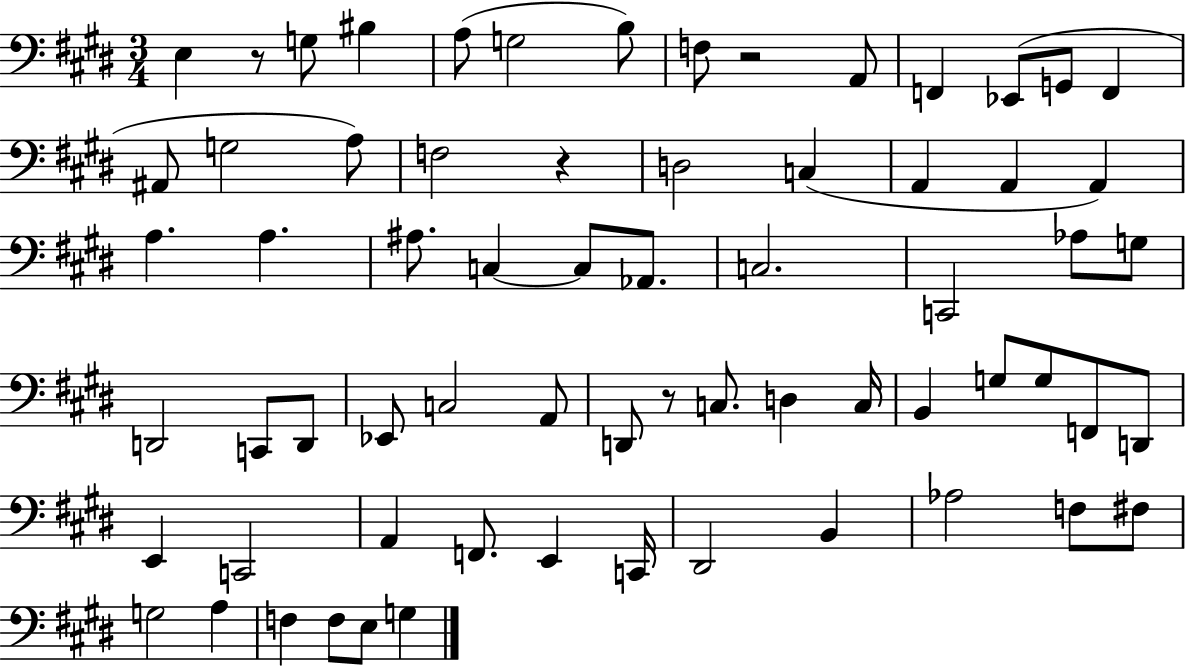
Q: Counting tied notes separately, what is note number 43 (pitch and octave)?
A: G3